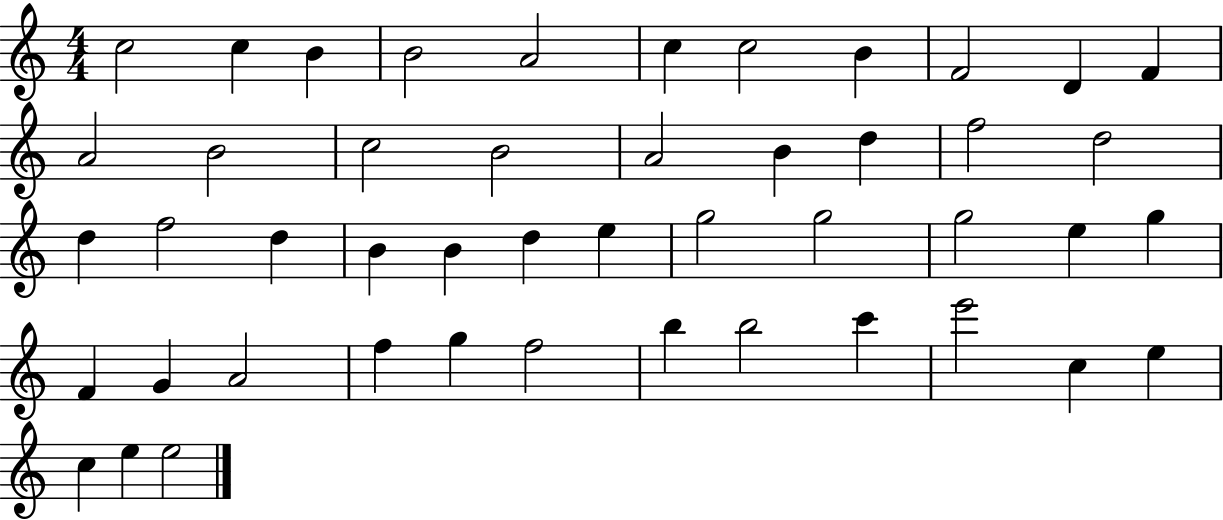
X:1
T:
M:4/4
L:1/8
K:C
c4 c2 B2 | B4 A4 | c2 c4 B2 | F4 D2 F2 |
A4 B4 | c4 B4 | A4 B2 d2 | f4 d4 |
d2 f4 d2 | B2 B2 d2 e2 | g4 g4 | g4 e2 g2 |
F2 G2 A4 | f2 g2 f4 | b2 b4 c'2 | e'4 c2 e2 |
c2 e2 e4 |]